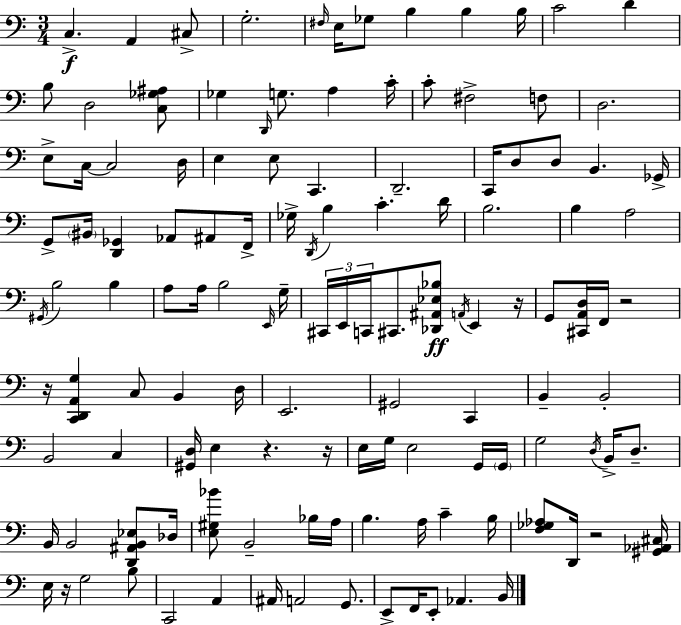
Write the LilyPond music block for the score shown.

{
  \clef bass
  \numericTimeSignature
  \time 3/4
  \key c \major
  c4.->\f a,4 cis8-> | g2.-. | \grace { fis16 } e16 ges8 b4 b4 b16 | c'2 d'4 | \break b8 d2 <c ges ais>8 | ges4 \grace { d,16 } g8. a4 c'16-. | c'8-. fis2-> f8 | d2. | \break e8-> c16~ c2 d16 | e4 e8 c,4. | d,2.-- | c,16 d8 d8 b,4. ges,16-> | \break g,8-> \parenthesize bis,16 <d, ges,>4 aes,8 ais,8 f,16-> | ges16-> \acciaccatura { d,16 } b4 c'4.-. d'16 | b2. | b4 a2 | \break \acciaccatura { gis,16 } b2 b4 | a8 a16 b2 \grace { e,16 } g16-- | \tuplet 3/2 { cis,16 e,16 c,16 } cis,8. <des, ais, ees bes>8\ff \acciaccatura { a,16 } e,4 r16 | g,8 <cis, a, d>16 f,16 r2 | \break r16 <c, d, a, g>4 c8 b,4 d16 | e,2. | gis,2 c,4 | b,4-- b,2-. | \break b,2 c4 | <gis, d>16 e4 r4. r16 | e16 g16 e2 g,16 \parenthesize g,16 | g2 \acciaccatura { d16 } b,16-> d8.-- | \break b,16 b,2 <d, ais, b, ees>8 des16 | <e gis bes'>8 b,2-- bes16 a16 | b4. a16 c'4-- b16 | <f ges aes>8 d,16 r2 <gis, aes, cis>16 | \break e16 r16 g2 b8 | c,2 a,4 | ais,16 a,2 g,8. | e,8-> f,16 e,8-. aes,4. b,16 | \break \bar "|."
}